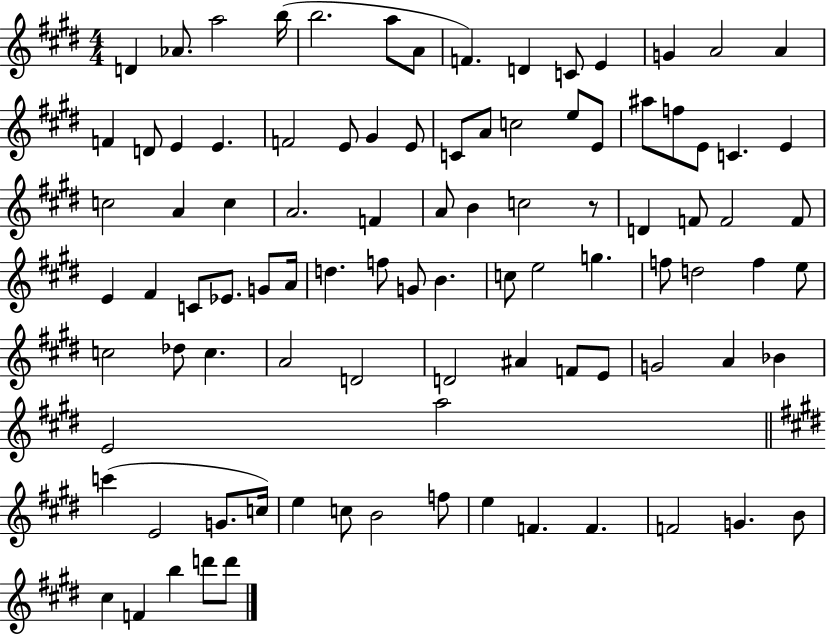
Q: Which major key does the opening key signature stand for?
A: E major